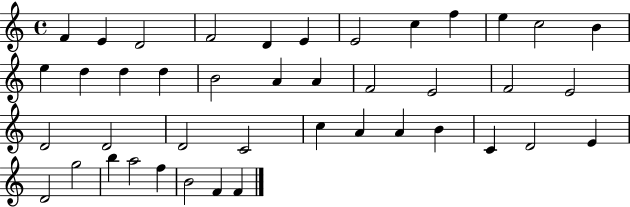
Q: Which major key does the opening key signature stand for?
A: C major